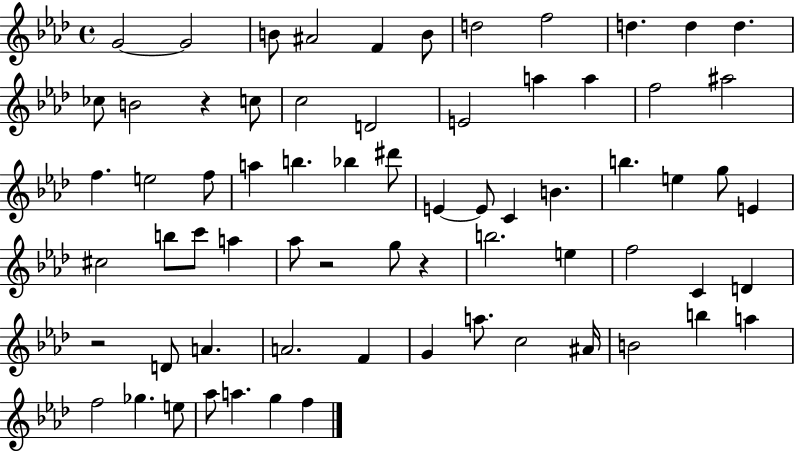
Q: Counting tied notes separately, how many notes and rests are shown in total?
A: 69